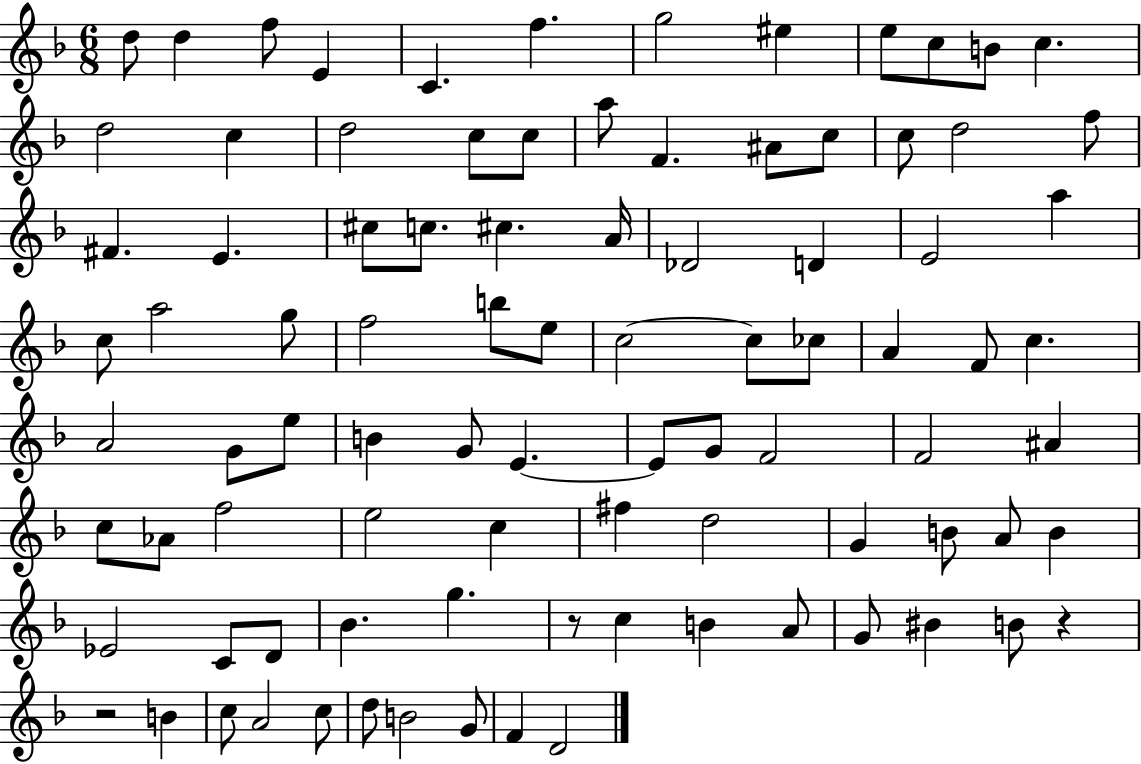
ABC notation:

X:1
T:
M:6/8
L:1/8
K:F
d d2 f E2 | C3 f3 | g4 ^e2 | e c =B c3 |
d4 c2 | d4 c c | a F3 ^A c | c d4 f |
^F3 E3 | ^c =c3/2 ^c3 A/2 | _D4 =D2 | E4 a2 |
c a4 g | f4 =b e | c4- c _c | A2 F c3 |
A4 G e | =B2 G E3- | E G F4 | F4 ^A2 |
c _A f4 | e4 c2 | ^f2 d4 | G2 =B A =B2 |
_E4 C D | B3 g3 | z c2 =B2 A | G ^B2 =B z2 |
z4 =B2 | c A4 c | d =B4 G | F2 D4 |]